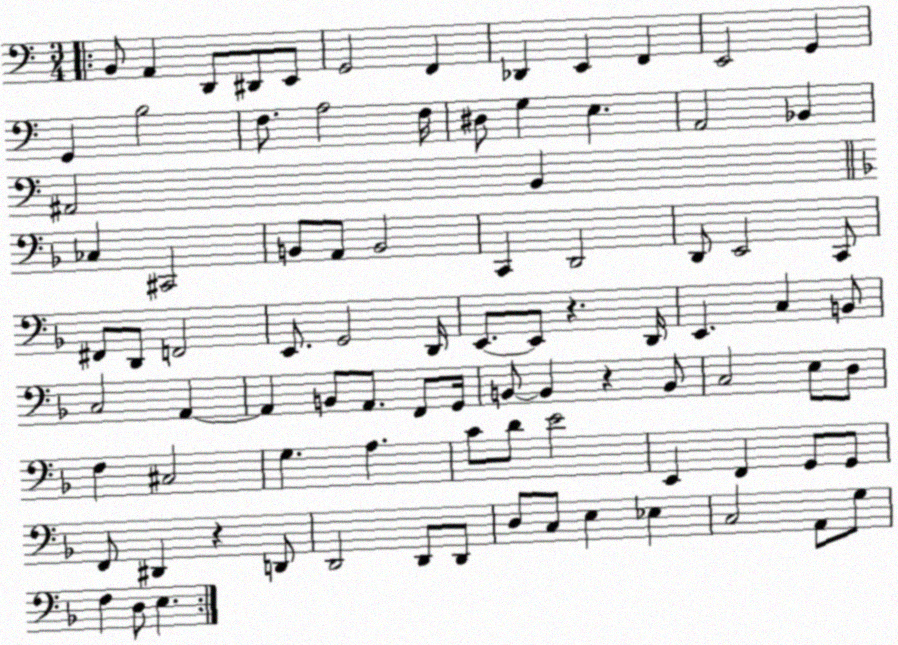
X:1
T:
M:3/4
L:1/8
K:C clef=bass
|: B,, A,,2 D,, ^D,, E,, | G,,4 F,,2 | _D,,2 E,,2 F,,2 | E,,4 G,,2 |
G,,2 B,4 | F,3/2 A,4 F,/2 | ^D, G,2 E,3 | A,,4 _B,,2 |
^A,,4 B,,2 ||
K:F clef=bass
_C,2 ^C,,4 | =B,, A,, =B,,4 | C,,2 D,,4 | D,, E,,4 C,, |
^F,, D,, =F,,4 | E,,3/2 G,,4 D,,/2 | E,,3/2- E,, z3 D,,/2 | E,,3 C,2 =B,, |
C,4 A,,2- | A,,2 =B,, A,,3/2 F,, G,,/2 | =B,,- =B,,2 z2 =B,, | C,4 E, D, |
F,2 ^C,4 | G,3 A,3 | C D E4 | E,,2 F,,2 G,, G,, |
F,, ^D,,2 z2 =D,, | D,,4 D,, D,, | D, C, E,2 _E,2 | C,4 A,, G, |
F,2 D, E,3 :|